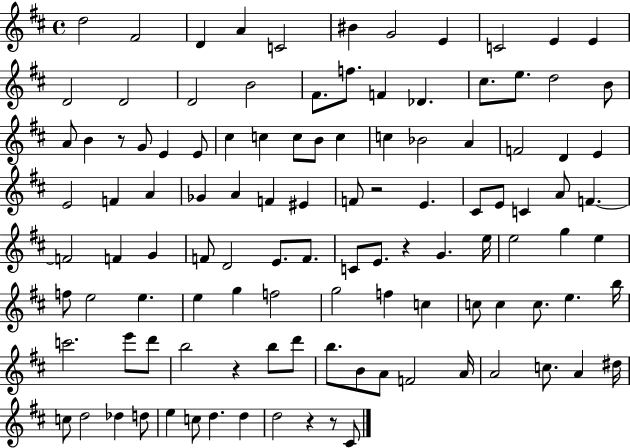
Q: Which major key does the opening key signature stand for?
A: D major